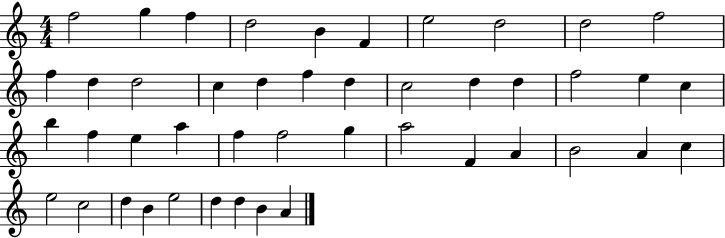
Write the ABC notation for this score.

X:1
T:
M:4/4
L:1/8
K:C
f4 g2 f2 | d4 B2 F2 | e4 d4 | d4 f4 |
f2 d2 d4 | c2 d2 f2 d2 | c4 d2 d2 | f4 e2 c2 |
b2 f2 e2 a2 | f2 f4 g2 | a4 F2 A2 | B4 A2 c2 |
e4 c4 | d2 B2 e4 | d2 d2 B2 A2 |]